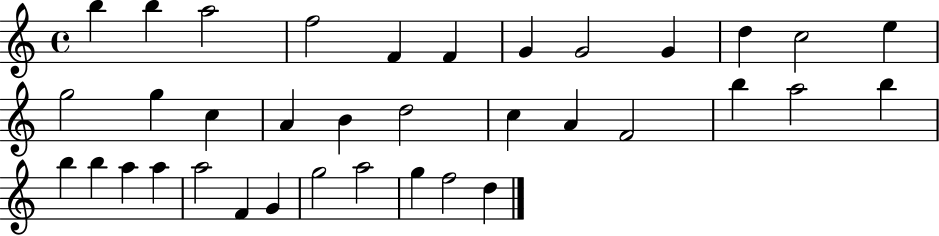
X:1
T:
M:C
L:1/8
K:C
b2 b2 a4 | f4 F2 F2 | G2 G4 G2 | d2 c4 e2 |
g4 g2 c2 | A2 B2 d4 | c2 A2 F4 | b2 a4 b2 |
b2 b2 a2 a2 | a4 F2 G2 | g4 a4 | g2 f4 d2 |]